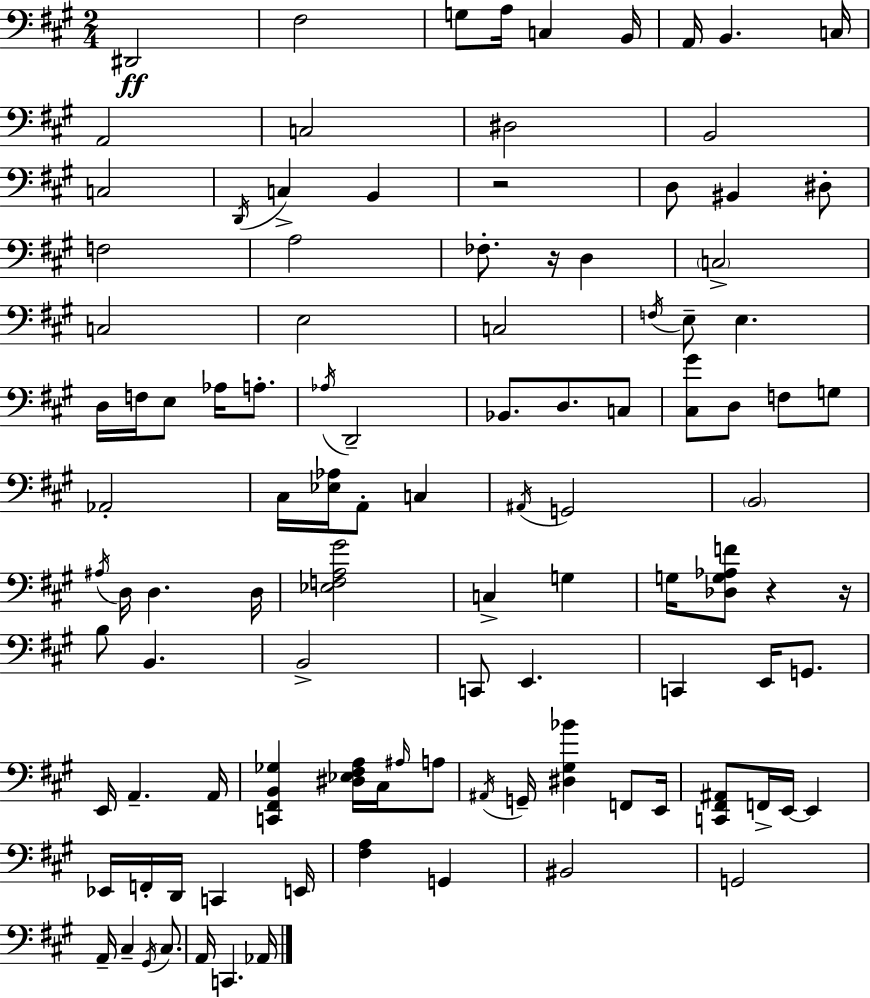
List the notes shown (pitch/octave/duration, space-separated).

D#2/h F#3/h G3/e A3/s C3/q B2/s A2/s B2/q. C3/s A2/h C3/h D#3/h B2/h C3/h {D2/s} C3/q B2/q R/h D3/e B#2/q D#3/e F3/h A3/h Fb3/e. R/s D3/q C3/h C3/h E3/h C3/h {F3/s} E3/e E3/q. D3/s F3/s E3/e Ab3/s A3/e. {Ab3/s} D2/h Bb2/e. D3/e. C3/e [C#3,G#4]/e D3/e F3/e G3/e Ab2/h C#3/s [Eb3,Ab3]/s A2/e C3/q {A#2/s} G2/h B2/h {A#3/s} D3/s D3/q. D3/s [Eb3,F3,A3,G#4]/h C3/q G3/q G3/s [Db3,G3,Ab3,F4]/e R/q R/s B3/e B2/q. B2/h C2/e E2/q. C2/q E2/s G2/e. E2/s A2/q. A2/s [C2,F#2,B2,Gb3]/q [D#3,Eb3,F#3,A3]/s C#3/s {A#3/s} A3/e {A#2/s} G2/s [D#3,G#3,Bb4]/q F2/e E2/s [C2,F#2,A#2]/e F2/s E2/s E2/q Eb2/s F2/s D2/s C2/q E2/s [F#3,A3]/q G2/q B#2/h G2/h A2/s C#3/q {G#2/s} C#3/e. A2/s C2/q. Ab2/s